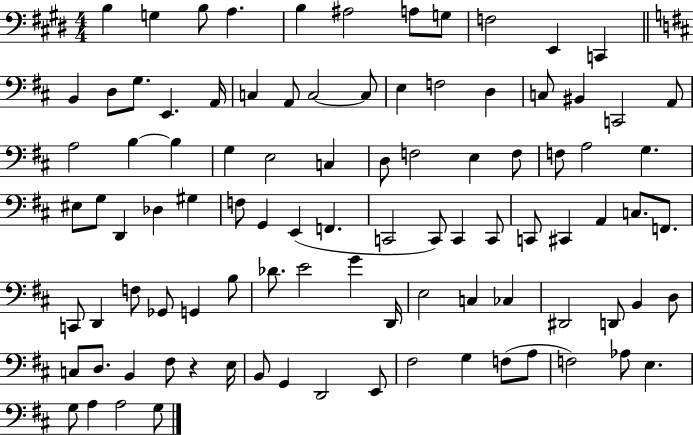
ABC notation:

X:1
T:
M:4/4
L:1/8
K:E clef=bass
B,2 =G,2 B, A,3 | B,2 ^A,4 =A, =G, | =F,4 E,,2 =C,,2 ||
K:D clef=bass
B,,2 D, G,3/2 E,,3 A,,/2 | =C,2 A,, =C,4- =C, | E,2 =F,4 D,2 | =C, ^B,,2 =C,,4 A,, |
A,4 B,2- B,2 | G,2 E,4 =C,2 | D, =F,4 E,2 =F, | =F, A,4 G,3 |
^E, G, D,,2 _D,2 ^G,2 | =F, G,,2 (E,,2 =F,,3 | =C,,4 =C,,) =C,,2 =C,, | =C,, ^C,,2 A,,2 =C,3/2 =F,,3/2 |
=C,, D,,2 =F, _G,, =G,,2 B, | _D3/2 E4 G2 =D,,/2 | E,4 =C,2 _C,2 | ^D,,4 =D,, B,,2 =D, |
=C, D,3/2 B,,2 F, z2 E,/2 | B,, G,,2 D,,4 E,, | F,4 G,2 (=F, A, | =F,4) _A, E,3 |
G, A,2 A,4 G, |]